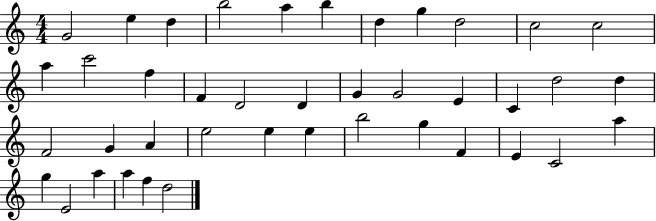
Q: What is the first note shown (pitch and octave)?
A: G4